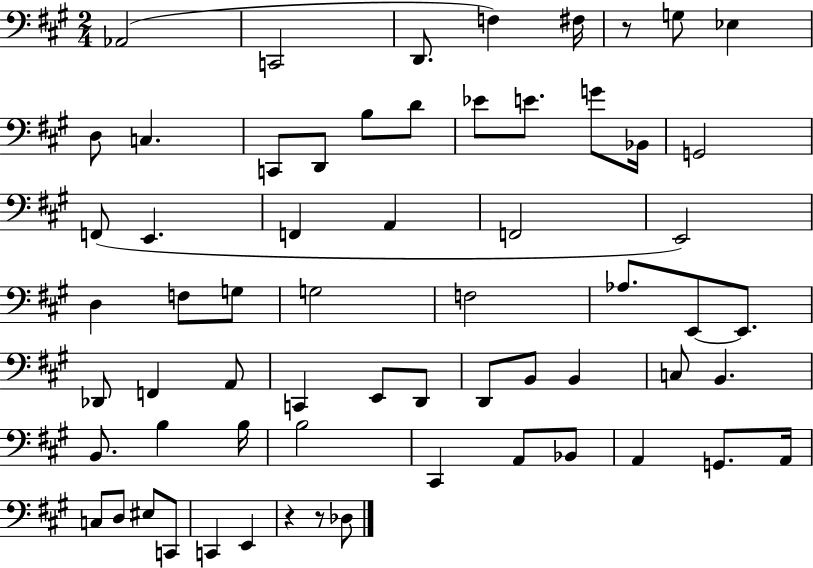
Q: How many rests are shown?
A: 3